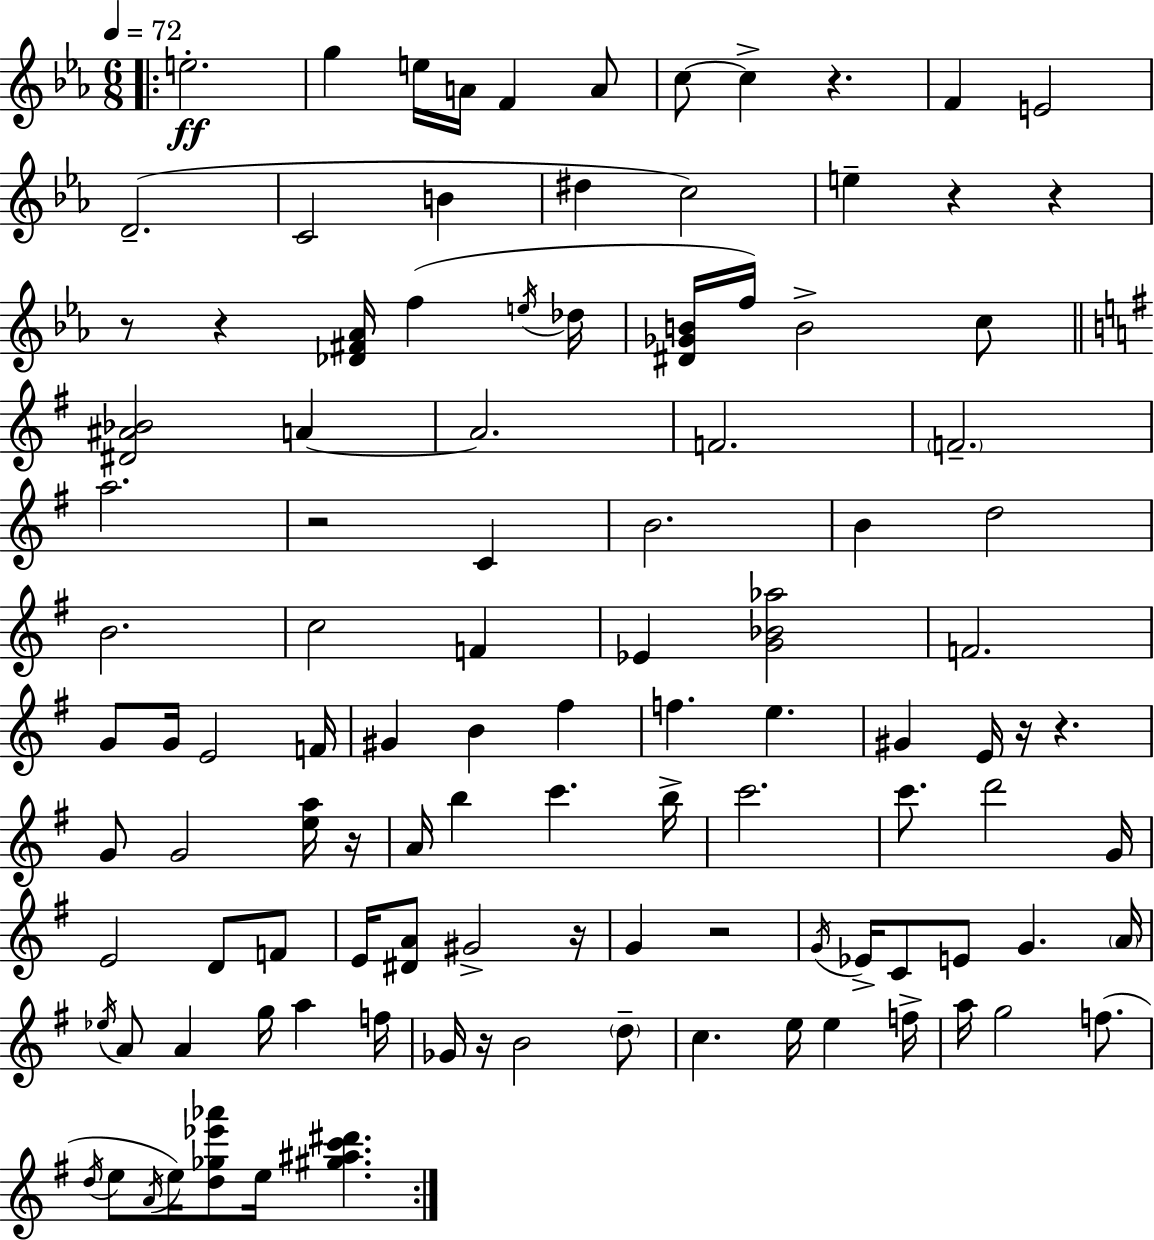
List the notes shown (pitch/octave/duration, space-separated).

E5/h. G5/q E5/s A4/s F4/q A4/e C5/e C5/q R/q. F4/q E4/h D4/h. C4/h B4/q D#5/q C5/h E5/q R/q R/q R/e R/q [Db4,F#4,Ab4]/s F5/q {E5/s} Db5/s [D#4,Gb4,B4]/s F5/s B4/h C5/e [D#4,A#4,Bb4]/h A4/q A4/h. F4/h. F4/h. A5/h. R/h C4/q B4/h. B4/q D5/h B4/h. C5/h F4/q Eb4/q [G4,Bb4,Ab5]/h F4/h. G4/e G4/s E4/h F4/s G#4/q B4/q F#5/q F5/q. E5/q. G#4/q E4/s R/s R/q. G4/e G4/h [E5,A5]/s R/s A4/s B5/q C6/q. B5/s C6/h. C6/e. D6/h G4/s E4/h D4/e F4/e E4/s [D#4,A4]/e G#4/h R/s G4/q R/h {G4/s} Eb4/s C4/e E4/e G4/q. A4/s {Eb5/s} A4/e A4/q G5/s A5/q F5/s Gb4/s R/s B4/h D5/e C5/q. E5/s E5/q F5/s A5/s G5/h F5/e. {D5/s} E5/e {A4/s} E5/s [D5,Gb5,Eb6,Ab6]/e E5/s [G#5,A#5,C6,D#6]/q.